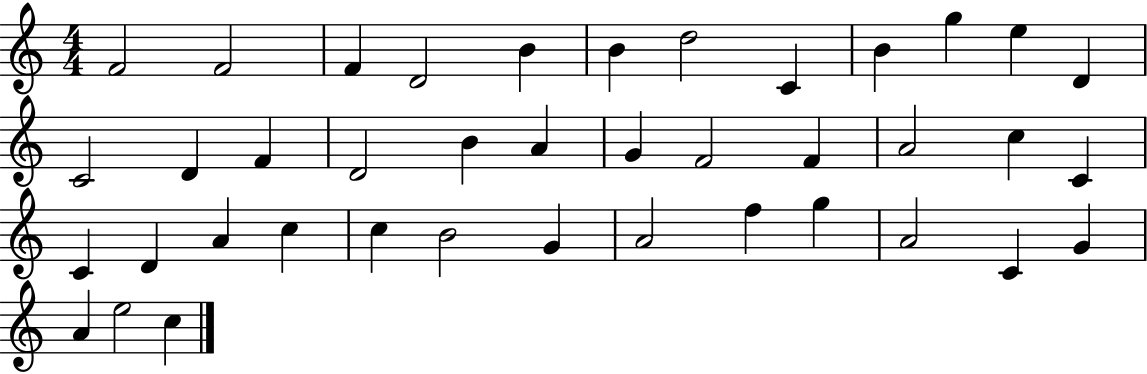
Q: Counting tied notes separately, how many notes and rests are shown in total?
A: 40